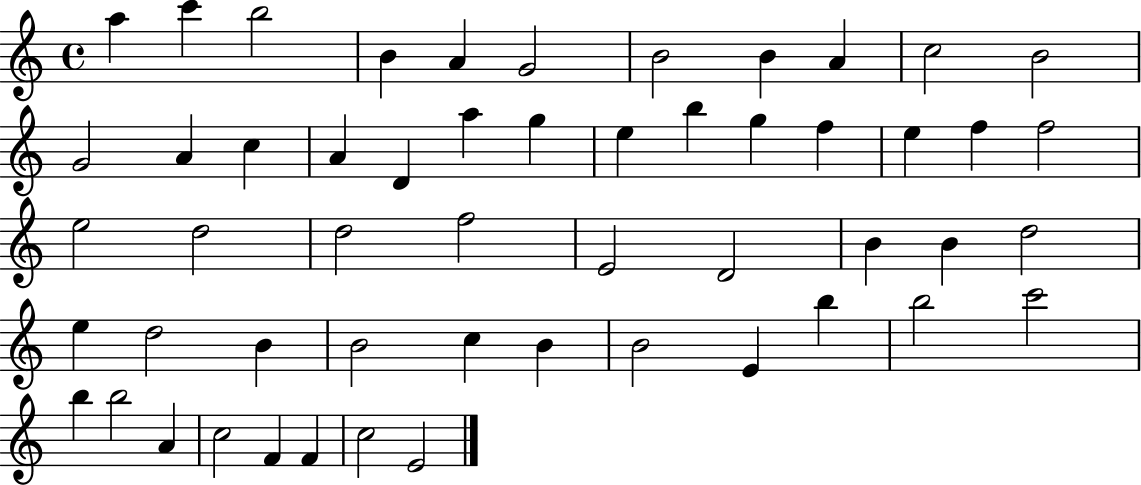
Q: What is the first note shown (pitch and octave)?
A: A5